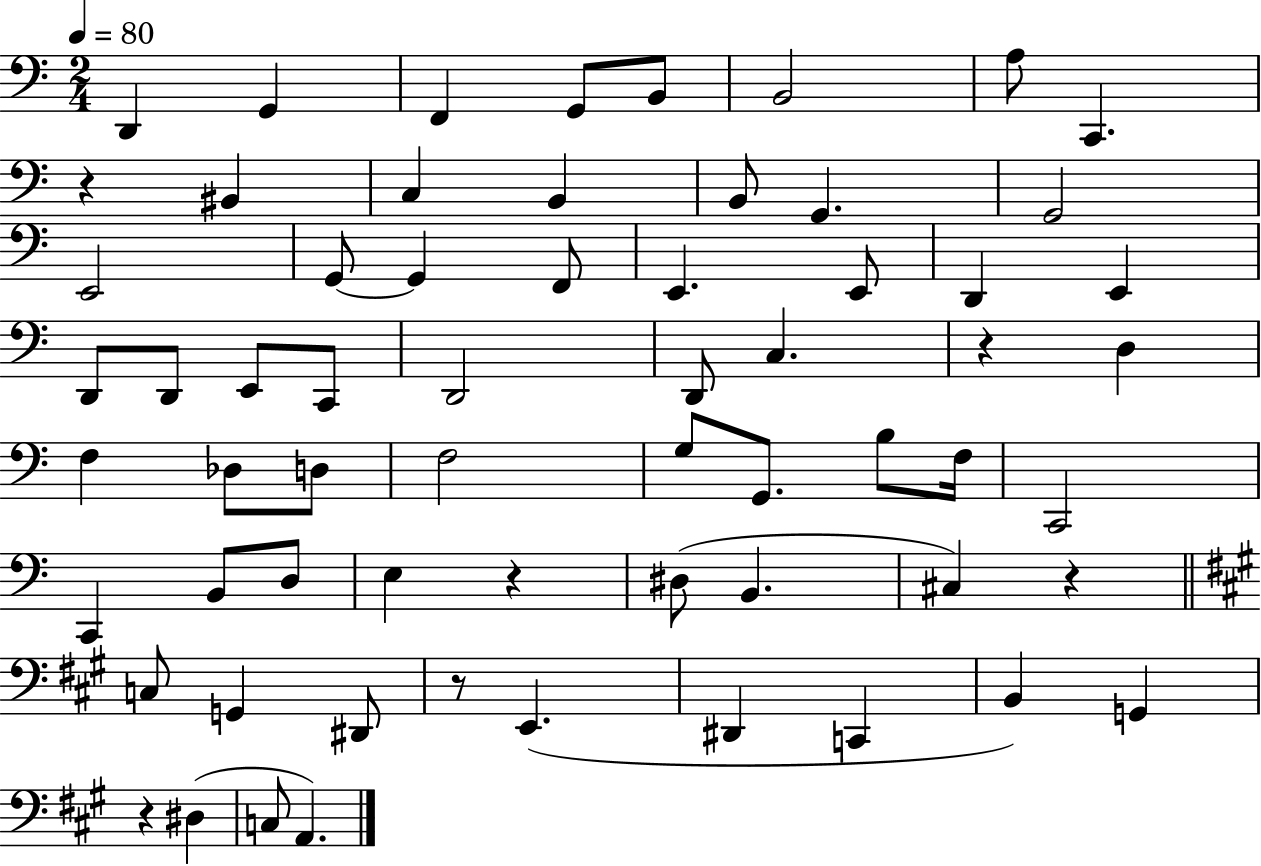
X:1
T:
M:2/4
L:1/8
Q:1/4=80
K:C clef=bass
D,,2 G,,2 | F,,2 G,, B,, | B,,4 | A, C,,3 |
z2 ^B,,2 | C,2 B,,2 | B,, G,,3 | G,,4 |
E,,4 | G,,- G,,2 F,, | E,,3 E,, | D,,2 E,,2 |
D,, D,, E,, C,, | D,,4 | D,, C,3 | z2 D,2 |
F,2 _D, =D, | F,4 | G, G,,3/2 B, F,/2 | C,,4 |
C,,2 B,, D, | E,2 z2 | (^D, B,,3 | ^C,2) z2 ||
K:A clef=bass
=C, =G,,2 ^D,, | z (E,,3 | ^D,,2 =C,,2 | B,,2) =G,,2 |
z2 (^D,2 | =C, A,,3) |]